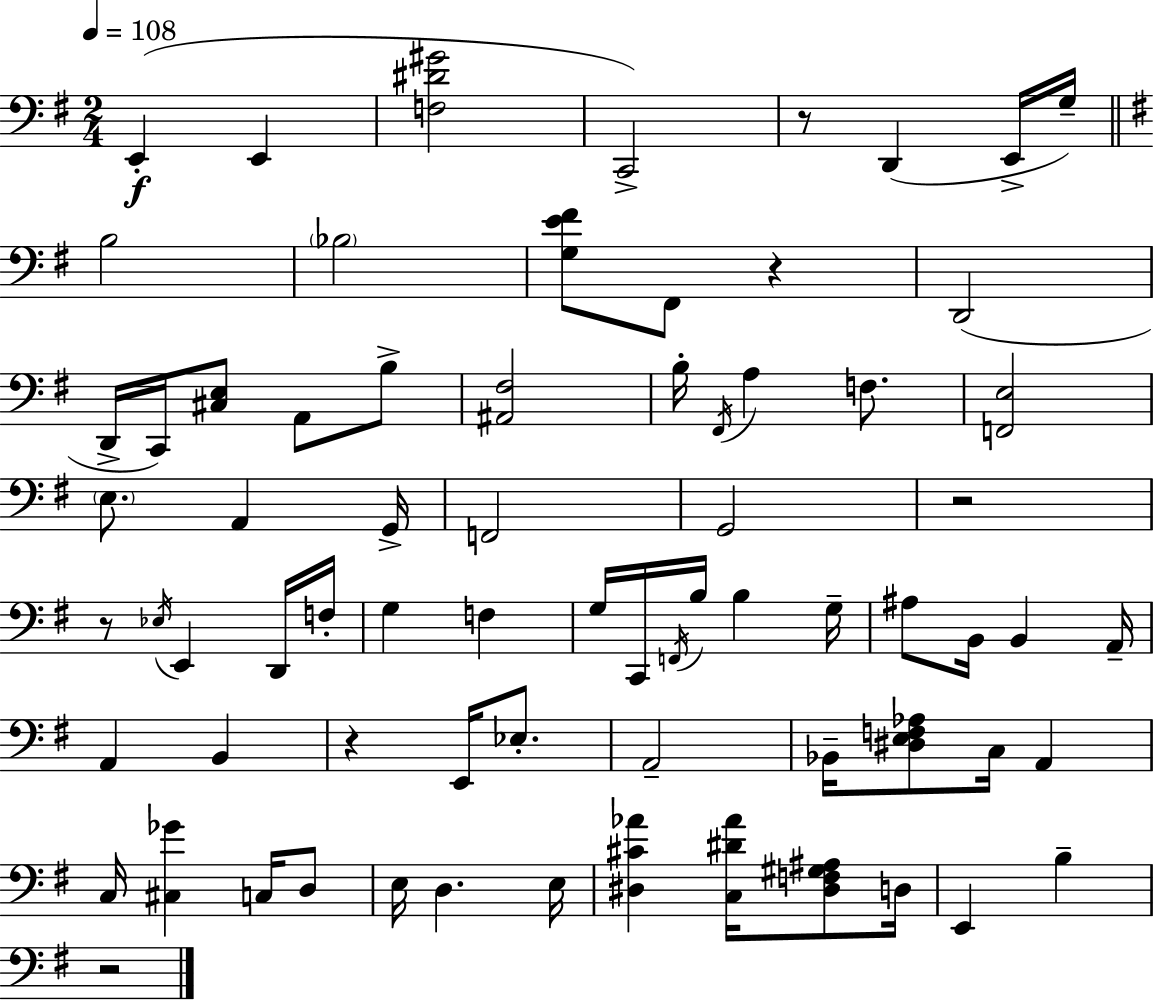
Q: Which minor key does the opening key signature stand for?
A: E minor